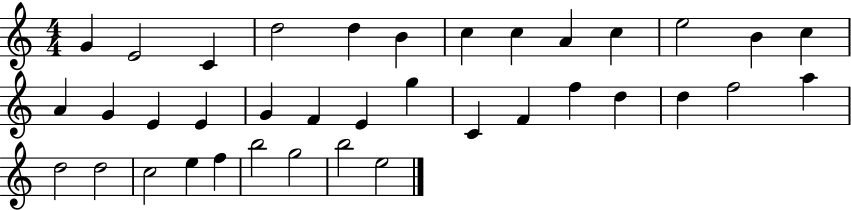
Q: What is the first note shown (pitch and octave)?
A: G4